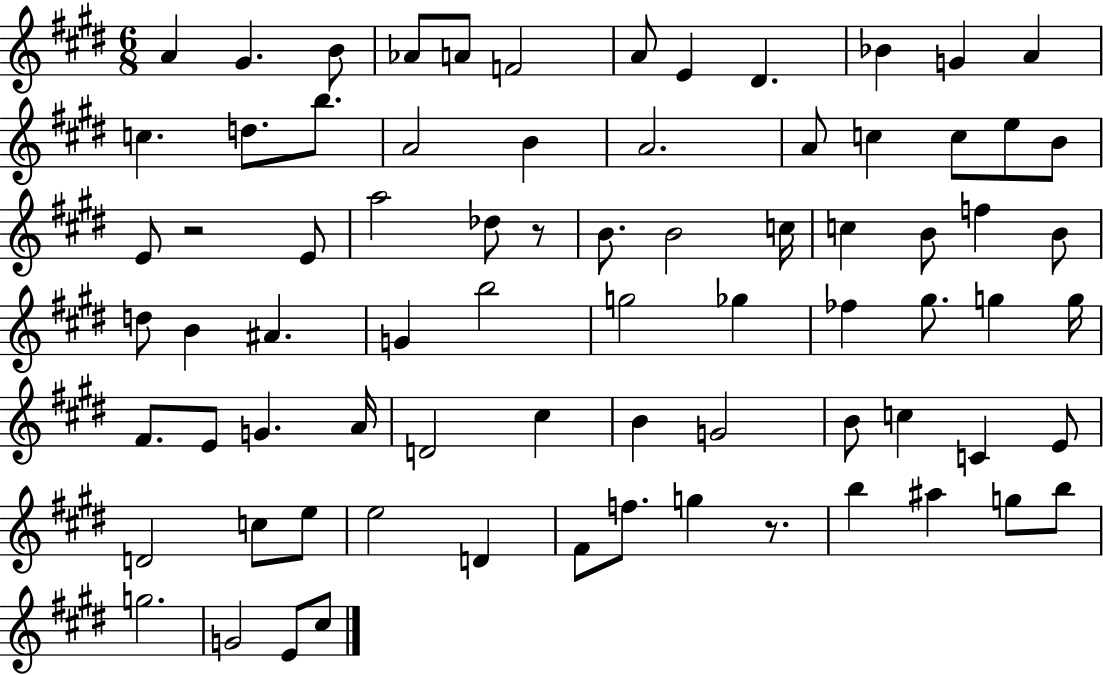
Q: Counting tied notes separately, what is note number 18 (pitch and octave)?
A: A4